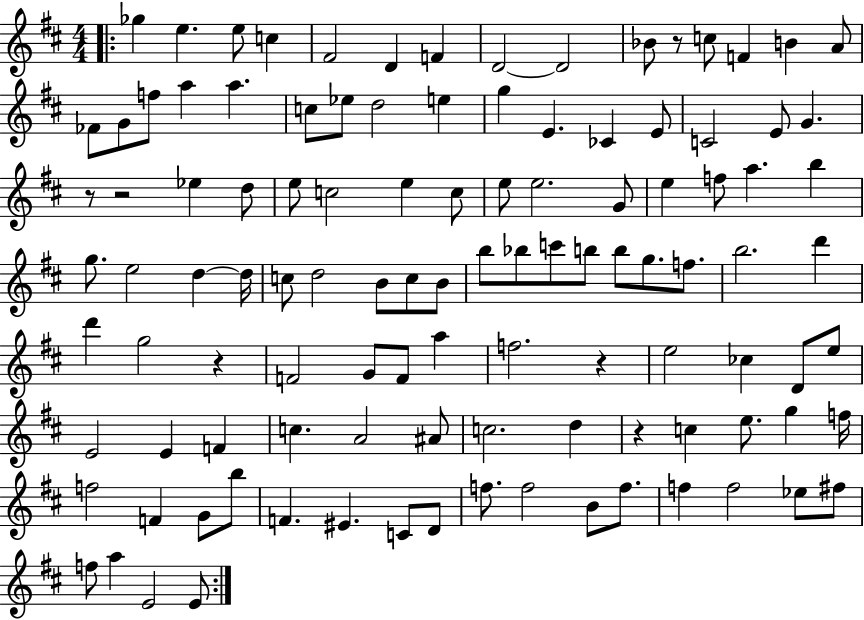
{
  \clef treble
  \numericTimeSignature
  \time 4/4
  \key d \major
  \repeat volta 2 { \bar ".|:" ges''4 e''4. e''8 c''4 | fis'2 d'4 f'4 | d'2~ d'2 | bes'8 r8 c''8 f'4 b'4 a'8 | \break fes'8 g'8 f''8 a''4 a''4. | c''8 ees''8 d''2 e''4 | g''4 e'4. ces'4 e'8 | c'2 e'8 g'4. | \break r8 r2 ees''4 d''8 | e''8 c''2 e''4 c''8 | e''8 e''2. g'8 | e''4 f''8 a''4. b''4 | \break g''8. e''2 d''4~ d''16 | c''8 d''2 b'8 c''8 b'8 | b''8 bes''8 c'''8 b''8 b''8 g''8. f''8. | b''2. d'''4 | \break d'''4 g''2 r4 | f'2 g'8 f'8 a''4 | f''2. r4 | e''2 ces''4 d'8 e''8 | \break e'2 e'4 f'4 | c''4. a'2 ais'8 | c''2. d''4 | r4 c''4 e''8. g''4 f''16 | \break f''2 f'4 g'8 b''8 | f'4. eis'4. c'8 d'8 | f''8. f''2 b'8 f''8. | f''4 f''2 ees''8 fis''8 | \break f''8 a''4 e'2 e'8 | }
}